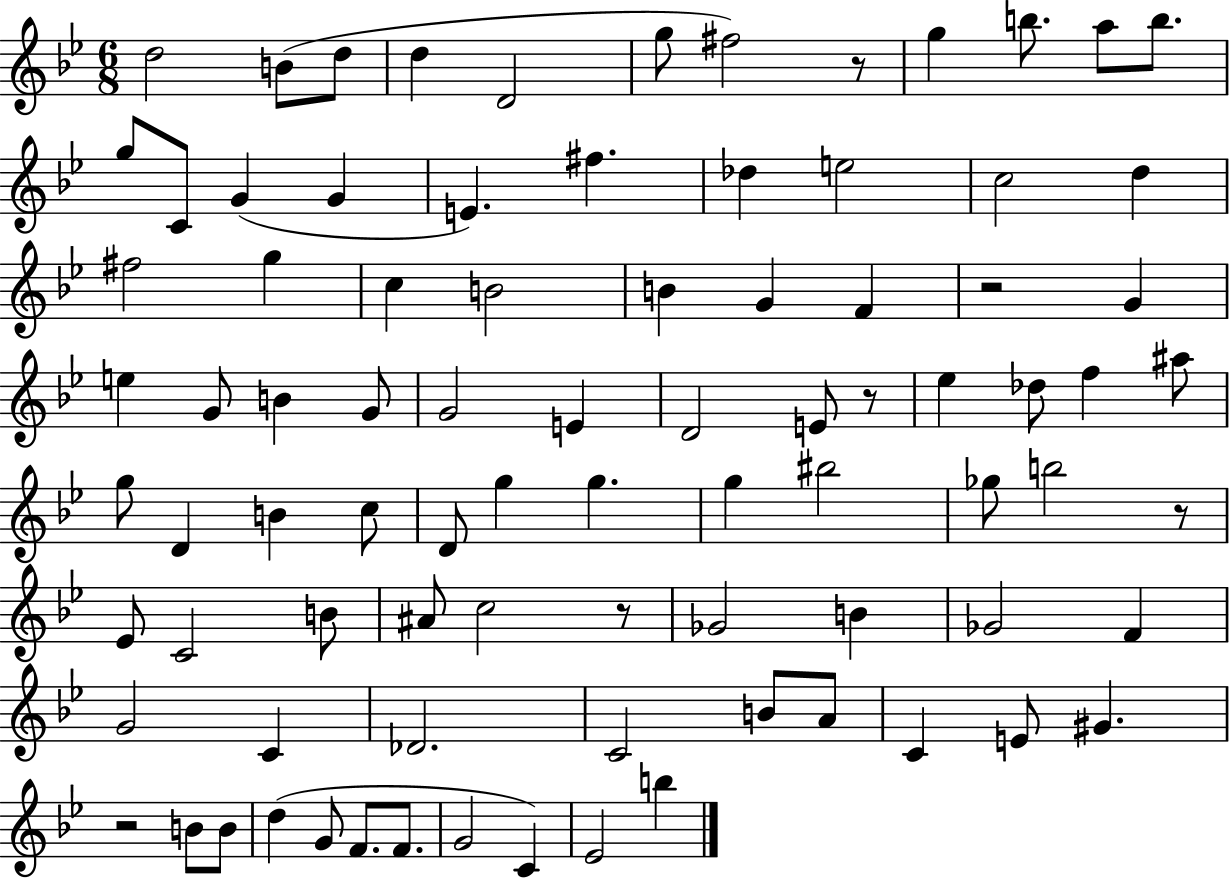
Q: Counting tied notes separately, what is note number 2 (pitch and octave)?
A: B4